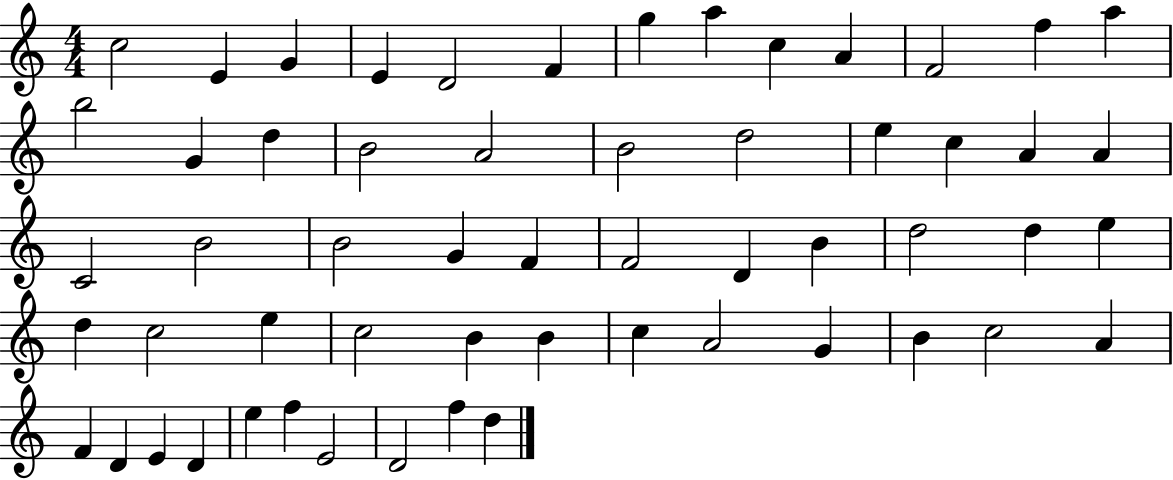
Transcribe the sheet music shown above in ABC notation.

X:1
T:
M:4/4
L:1/8
K:C
c4 E2 G2 | E2 D4 F2 | g2 a2 c2 A2 | F4 f2 a2 |
b4 G2 d2 | B4 A4 | B4 d4 | e2 c2 A2 A2 |
C4 B4 | B4 G2 F2 | F4 D2 B2 | d4 d2 e2 |
d2 c4 e2 | c4 B2 B2 | c2 A4 G2 | B2 c4 A2 |
F2 D2 E2 D2 | e2 f2 E4 | D4 f2 d2 |]